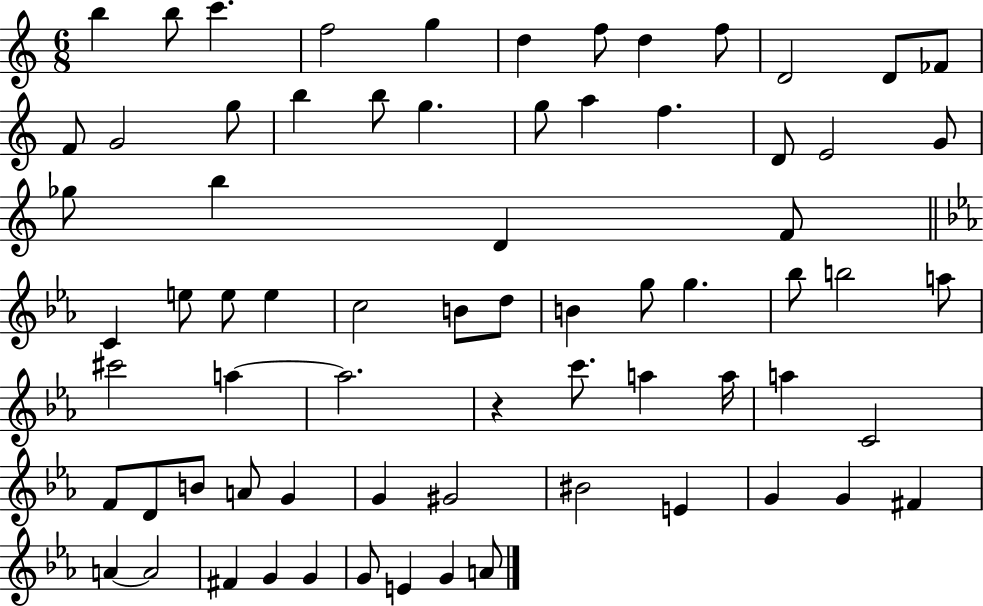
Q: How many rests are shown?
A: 1